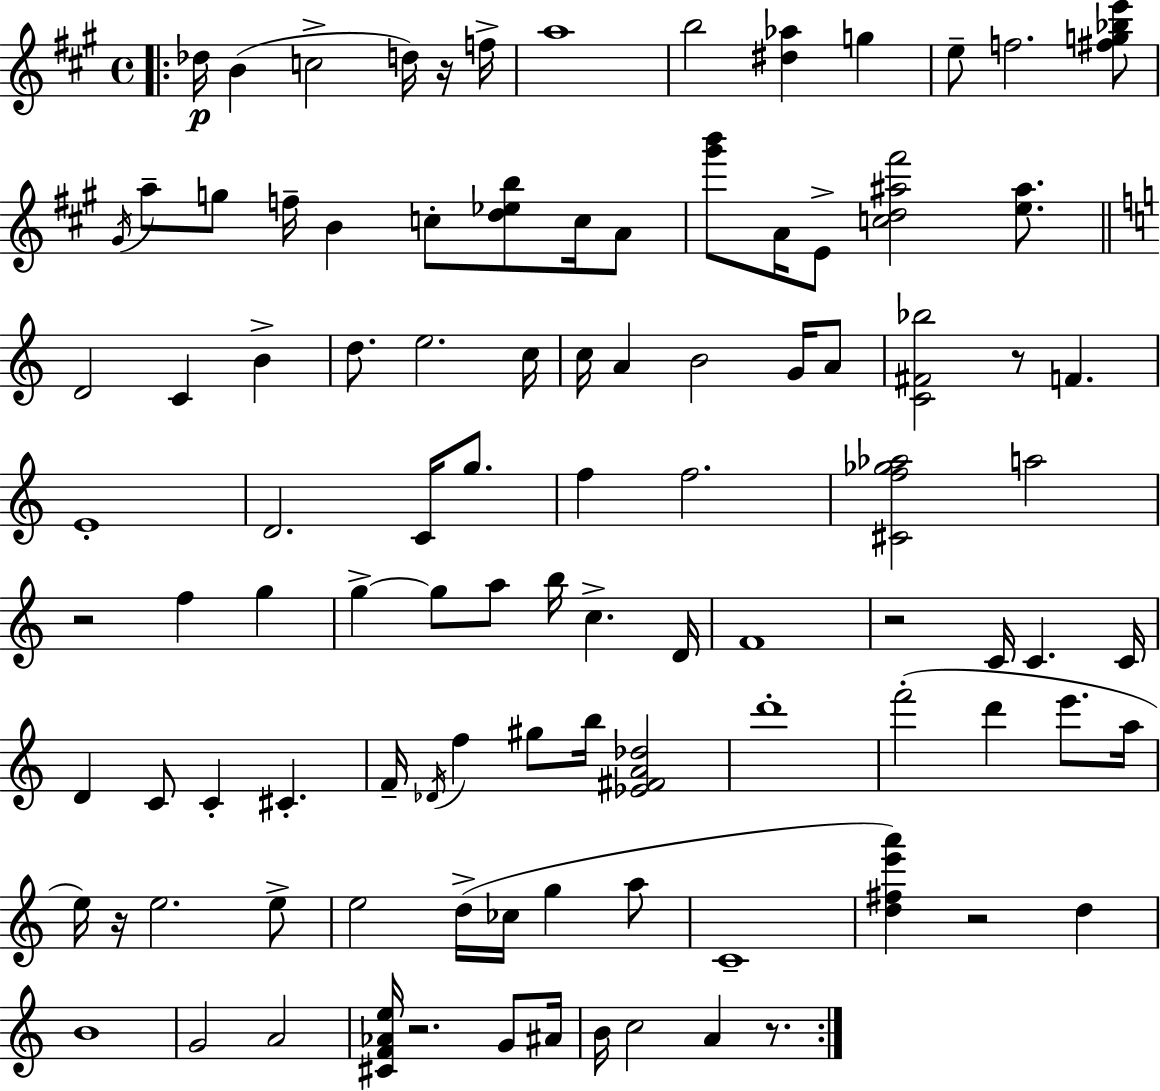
X:1
T:
M:C
L:1/8
K:A
|: !p!_d/2 (B2 !accent!=c4 =d/2) z/2 !accent!=f/2 | a8 | b4 [^d_a]2 =g2 | !tenuto!e =f6 [^f=g_be'] |
{/G/2} !tenuto!a =g !tenuto!=f/2 B2 .=c [d_eb] =c/2 A | [g'b'] A/2 !accent!E [=cd^af']4 [e^a]3/2 ||
K:Am
D4 C2 !accent!B2 | d3/2 e6 c/2 | c/2 A2 B4 G/2 A | [C^F_b]4 z =F3 |
.E8 | D6 C/2 g3/2 | f2 f6 | [^Cf_g_a]4 =a4 |
z4 f2 g2 | !accent!g2- g a b/2 !accent!c3 D/2 | F8 | z4 C/2 C3 C/2 |
D2 C .C2 .^C3 | !tenuto!F/2 {/_D/2} f2 ^g b/2 [_E^FA_d]4 | .d'8 | (.f'4 d'2 e'3/2 a/2 |
e/2) z/2 e6 !accent!e | e4 (!accent!d/2 _c/2 g2 a | !tenuto!C8 | [d^fe'a']2) z4 d2 |
B8 | G4 A4 | [^CF_Ae]/2 z6 G ^A/2 | B/2 c4 A2 z3/2 :|